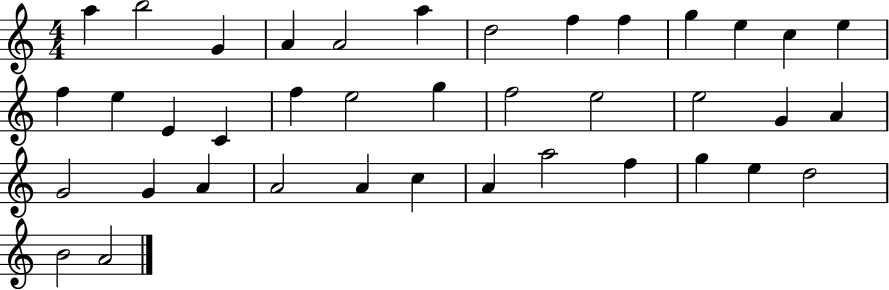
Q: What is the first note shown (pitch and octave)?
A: A5